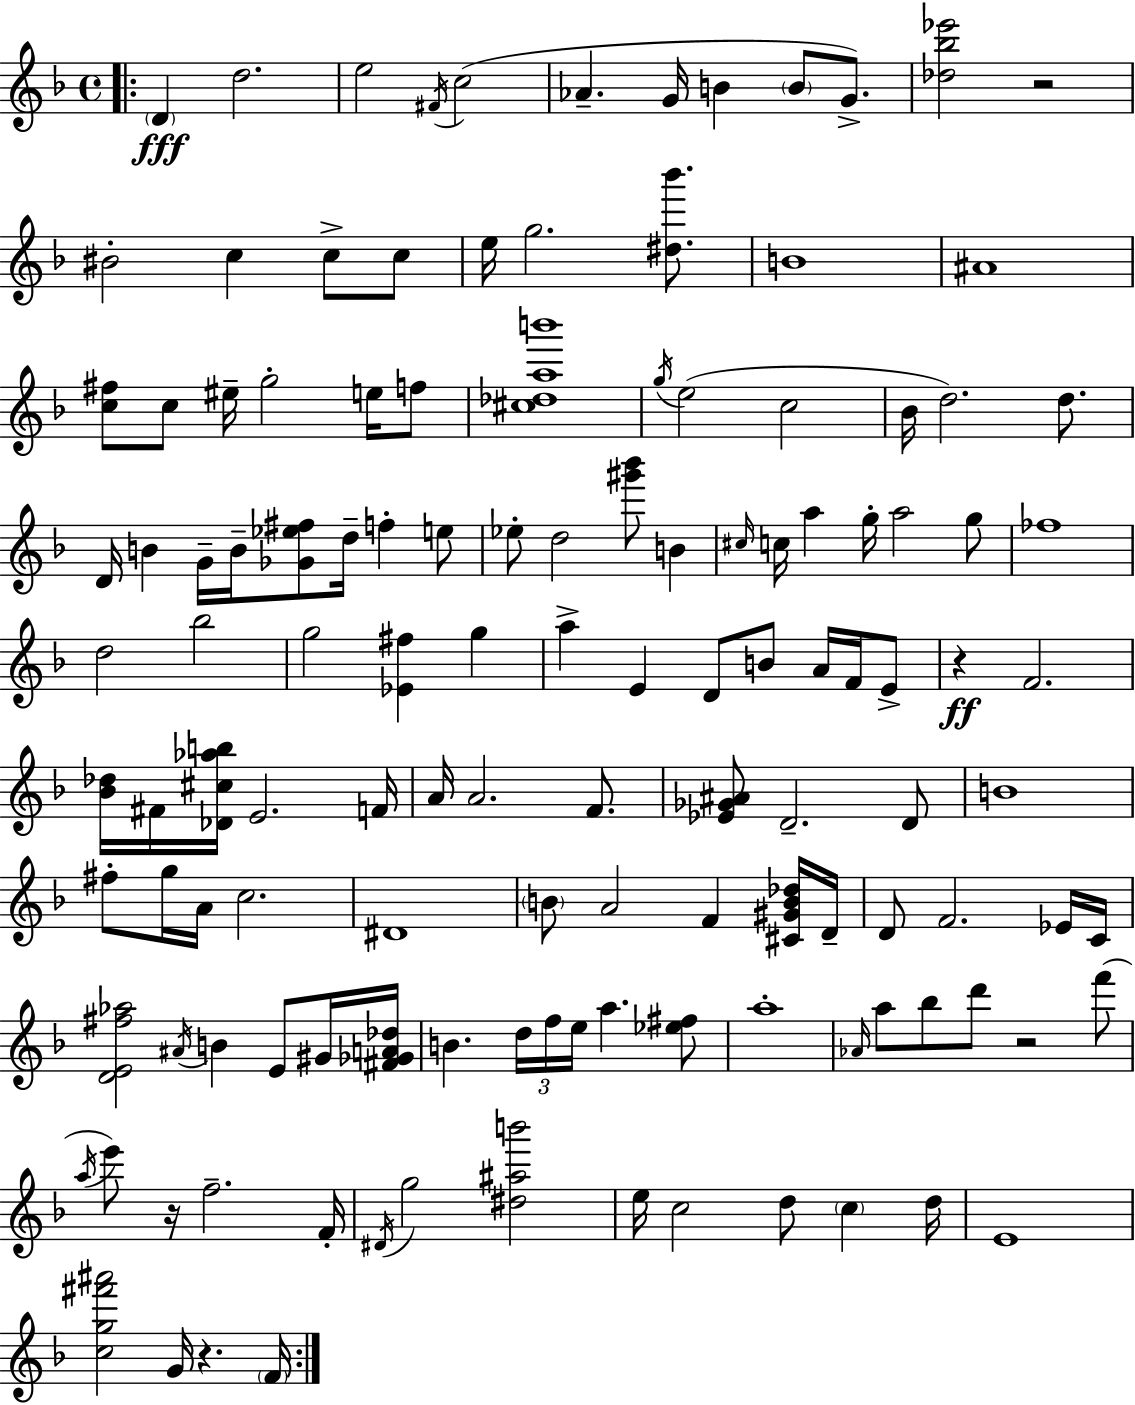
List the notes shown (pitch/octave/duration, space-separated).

D4/q D5/h. E5/h {F#4/s} C5/h Ab4/q. G4/s B4/q B4/e G4/e. [Db5,Bb5,Eb6]/h R/h B#4/h C5/q C5/e C5/e E5/s G5/h. [D#5,Bb6]/e. B4/w A#4/w [C5,F#5]/e C5/e E#5/s G5/h E5/s F5/e [C#5,Db5,A5,B6]/w {G5/s} E5/h C5/h Bb4/s D5/h. D5/e. D4/s B4/q G4/s B4/s [Gb4,Eb5,F#5]/e D5/s F5/q E5/e Eb5/e D5/h [G#6,Bb6]/e B4/q {C#5/s} C5/s A5/q G5/s A5/h G5/e Fb5/w D5/h Bb5/h G5/h [Eb4,F#5]/q G5/q A5/q E4/q D4/e B4/e A4/s F4/s E4/e R/q F4/h. [Bb4,Db5]/s F#4/s [Db4,C#5,Ab5,B5]/s E4/h. F4/s A4/s A4/h. F4/e. [Eb4,Gb4,A#4]/e D4/h. D4/e B4/w F#5/e G5/s A4/s C5/h. D#4/w B4/e A4/h F4/q [C#4,G#4,B4,Db5]/s D4/s D4/e F4/h. Eb4/s C4/s [D4,E4,F#5,Ab5]/h {A#4/s} B4/q E4/e G#4/s [F#4,Gb4,A4,Db5]/s B4/q. 3(D5/s F5/s E5/s) A5/q. [Eb5,F#5]/e A5/w {Ab4/s} A5/e Bb5/e D6/e R/h F6/e {A5/s} E6/e R/s F5/h. F4/s {D#4/s} G5/h [D#5,A#5,B6]/h E5/s C5/h D5/e C5/q D5/s E4/w [C5,G5,F#6,A#6]/h G4/s R/q. F4/s